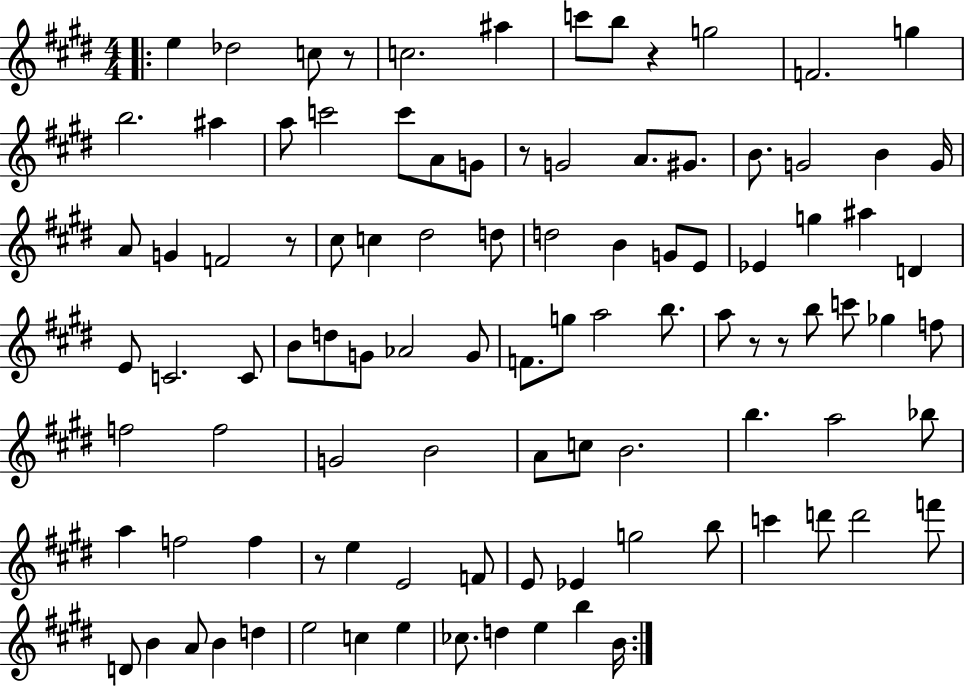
X:1
T:
M:4/4
L:1/8
K:E
|: e2 _d4 =c z | =c6 ^a2 | =c' b z2 =g4 | =F6 =g2 |
b6 ^a2 | a =c'4 =c' A =G | z =G4 A3/2 ^G3/2 | B3/2 =G4 B2 =G/2 |
A =G2 =F4 z | c =c2 d4 =d | =d4 B2 =G E | _E2 =g2 ^a2 =D2 |
E =C6 =C | B =d =G _A4 =G | =F3/2 =g a4 b3/2 | a z z b =c' _g2 =f |
=f4 =f4 | =G4 B4 | A =c B6 | b3 a4 _b |
a2 =f4 =f2 | z e2 E4 =F | E _E2 =g4 b | =c'2 =d' =d'4 =f' |
=D B2 A B2 =d2 | e4 =c2 e2 | _c3/2 =d2 e2 b2 B/2 :|